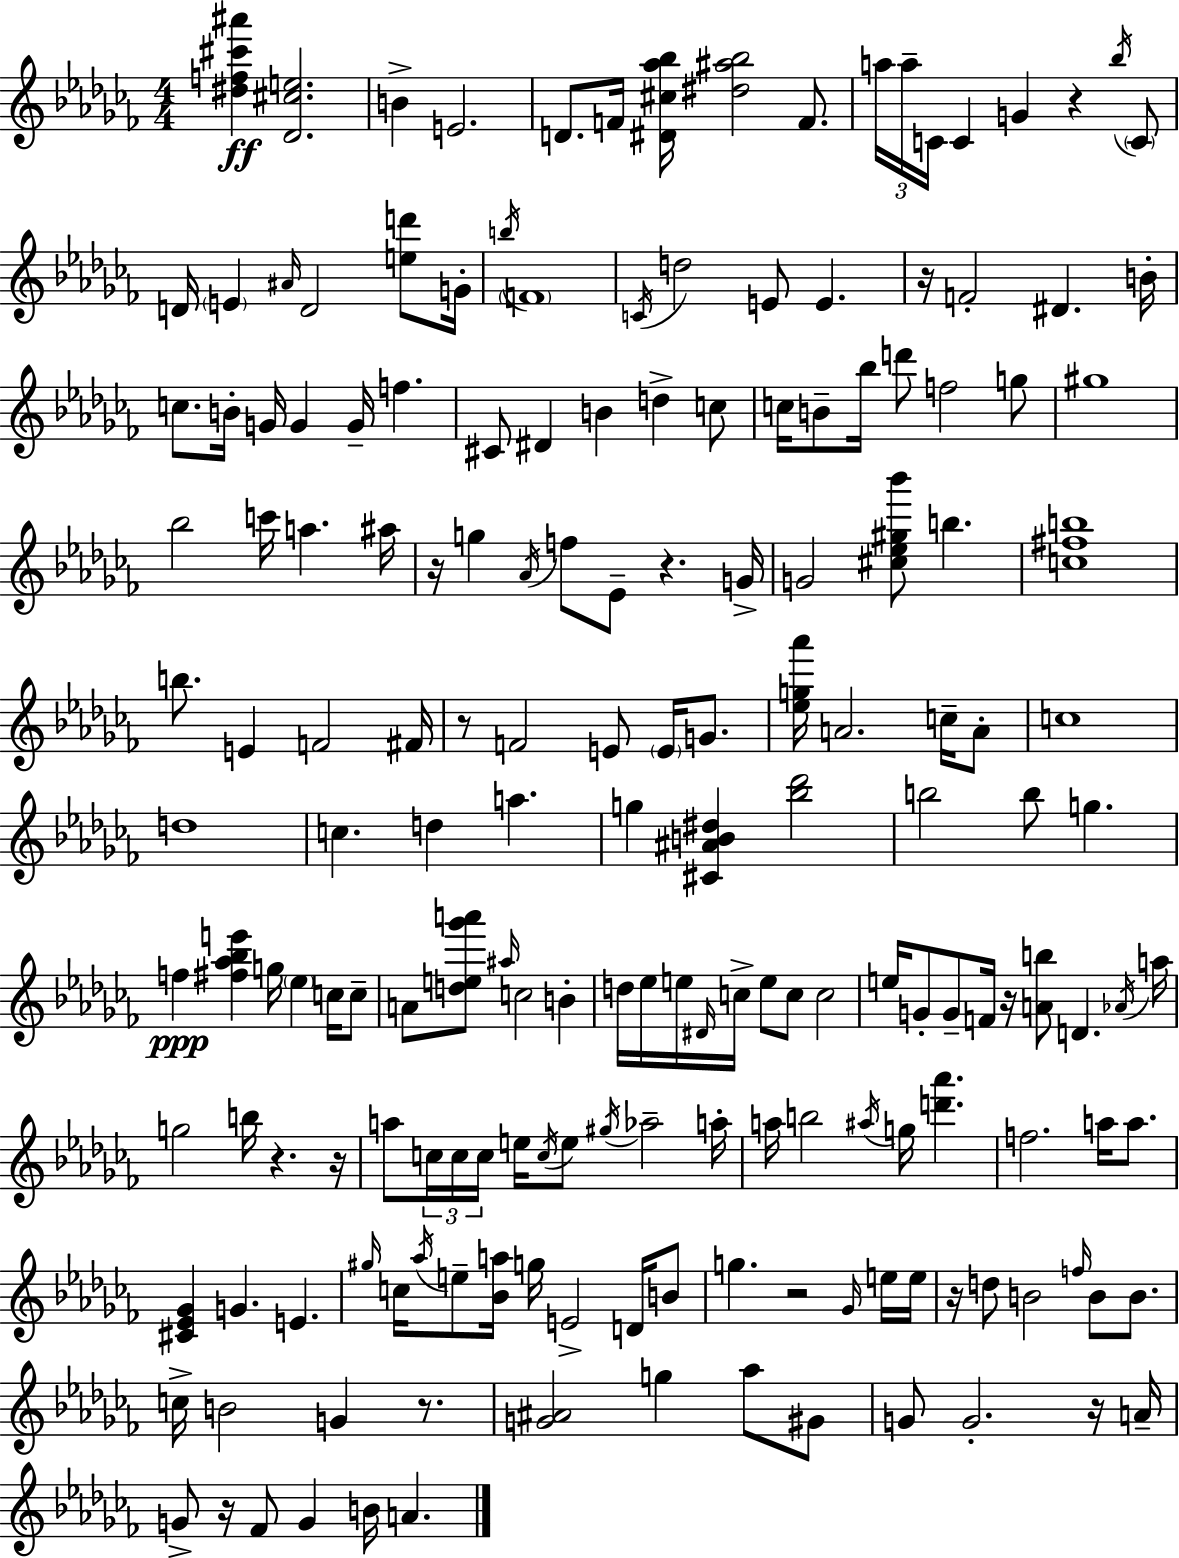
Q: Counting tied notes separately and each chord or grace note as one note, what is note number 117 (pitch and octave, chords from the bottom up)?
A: C5